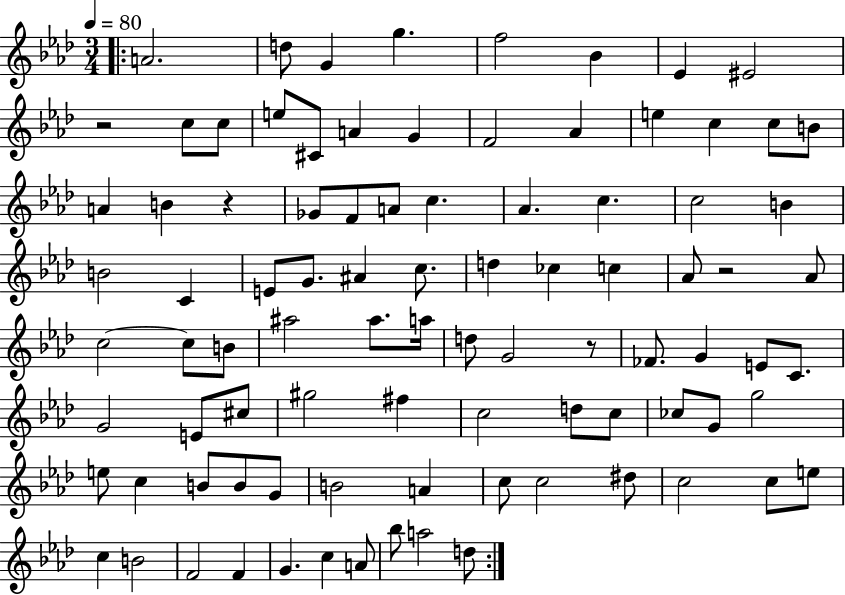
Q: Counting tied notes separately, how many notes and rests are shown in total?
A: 91